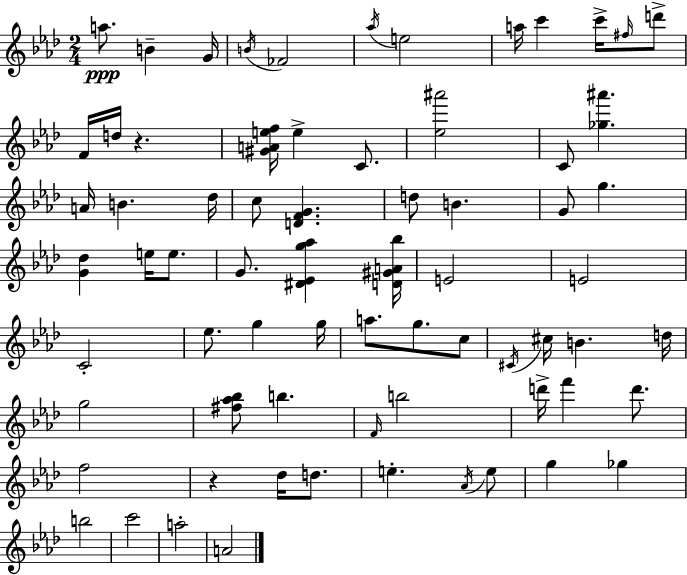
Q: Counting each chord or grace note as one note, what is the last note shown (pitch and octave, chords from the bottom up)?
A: A4